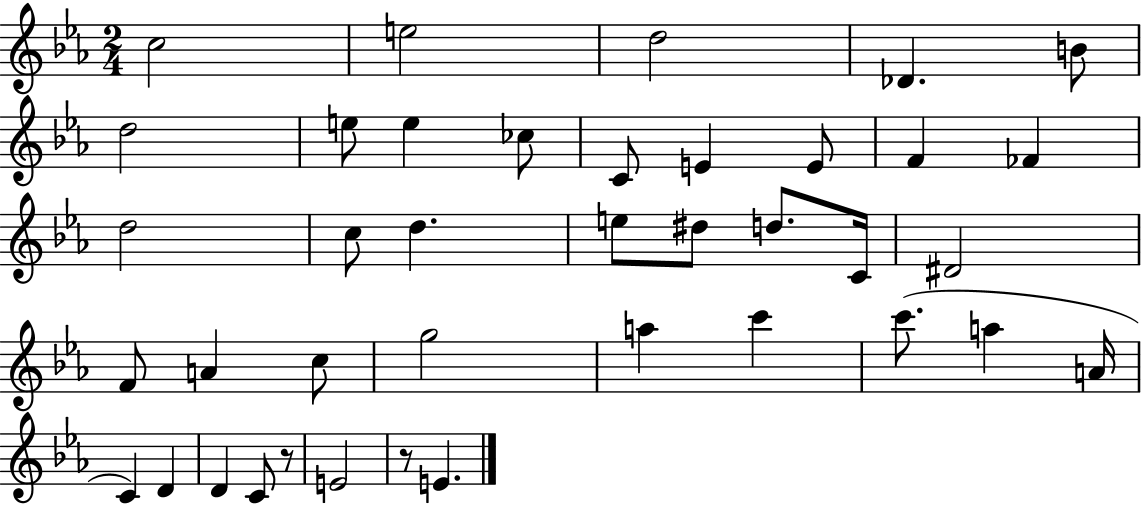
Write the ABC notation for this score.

X:1
T:
M:2/4
L:1/8
K:Eb
c4 | =e4 | d4 | _D3 =B |
d4 | =e =e2 _c | C =E2 =E | F2 _F2 |
d4 | c d3 | =e ^d =d3/2 C/2 | ^D4 |
F =A2 c | g4 | =a2 c'2 | (c'3/2 =a2 =A/2 |
C2) D2 | D2 C z | =E4 | z =E3 |]